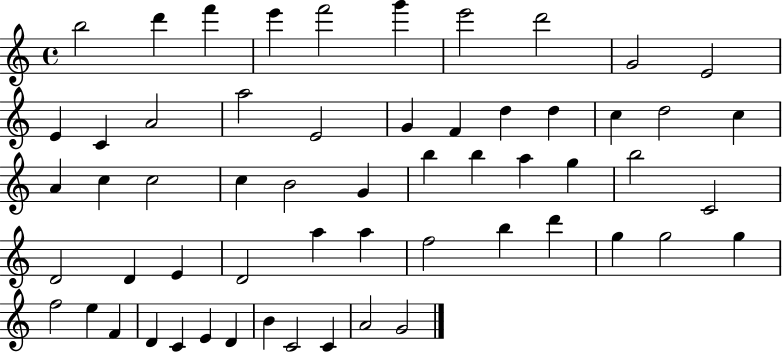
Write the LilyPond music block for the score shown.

{
  \clef treble
  \time 4/4
  \defaultTimeSignature
  \key c \major
  b''2 d'''4 f'''4 | e'''4 f'''2 g'''4 | e'''2 d'''2 | g'2 e'2 | \break e'4 c'4 a'2 | a''2 e'2 | g'4 f'4 d''4 d''4 | c''4 d''2 c''4 | \break a'4 c''4 c''2 | c''4 b'2 g'4 | b''4 b''4 a''4 g''4 | b''2 c'2 | \break d'2 d'4 e'4 | d'2 a''4 a''4 | f''2 b''4 d'''4 | g''4 g''2 g''4 | \break f''2 e''4 f'4 | d'4 c'4 e'4 d'4 | b'4 c'2 c'4 | a'2 g'2 | \break \bar "|."
}